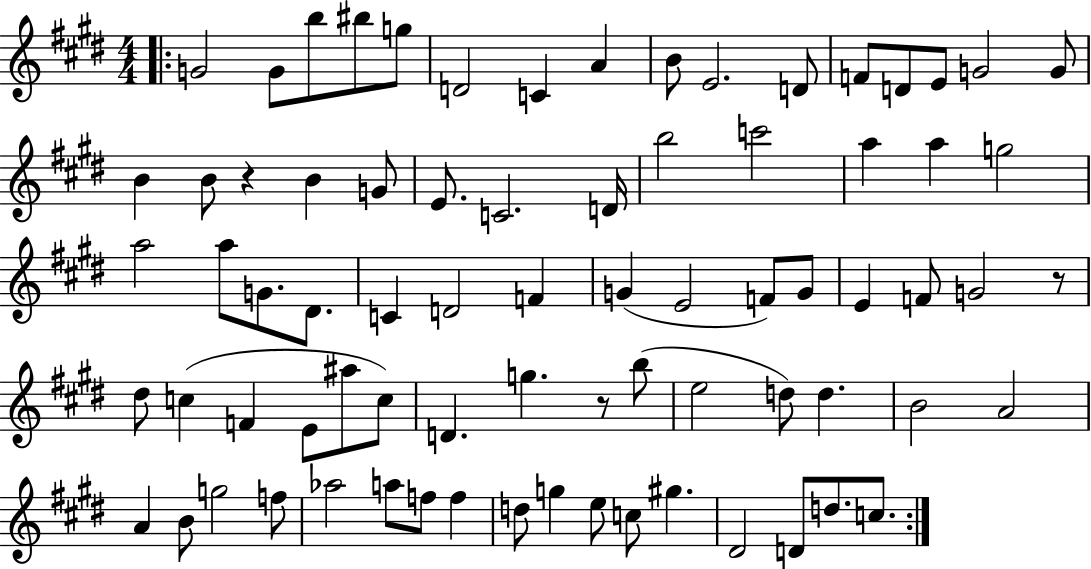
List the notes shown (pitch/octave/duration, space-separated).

G4/h G4/e B5/e B#5/e G5/e D4/h C4/q A4/q B4/e E4/h. D4/e F4/e D4/e E4/e G4/h G4/e B4/q B4/e R/q B4/q G4/e E4/e. C4/h. D4/s B5/h C6/h A5/q A5/q G5/h A5/h A5/e G4/e. D#4/e. C4/q D4/h F4/q G4/q E4/h F4/e G4/e E4/q F4/e G4/h R/e D#5/e C5/q F4/q E4/e A#5/e C5/e D4/q. G5/q. R/e B5/e E5/h D5/e D5/q. B4/h A4/h A4/q B4/e G5/h F5/e Ab5/h A5/e F5/e F5/q D5/e G5/q E5/e C5/e G#5/q. D#4/h D4/e D5/e. C5/e.